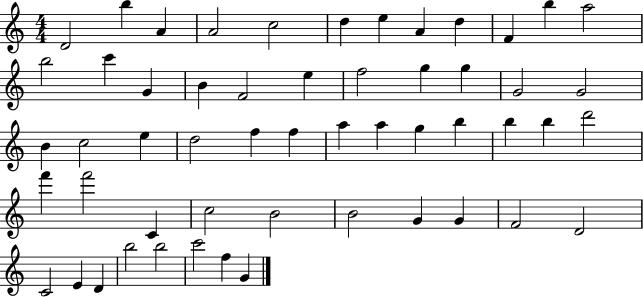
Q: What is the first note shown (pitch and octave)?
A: D4